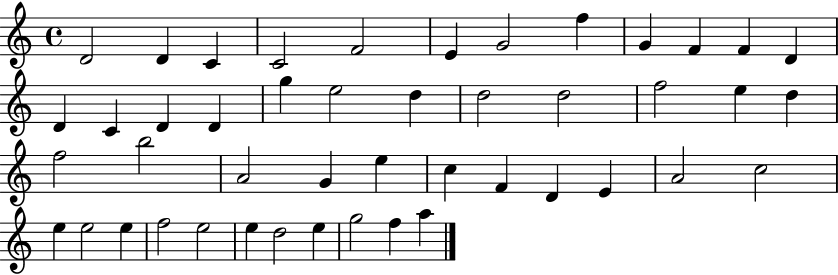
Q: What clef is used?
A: treble